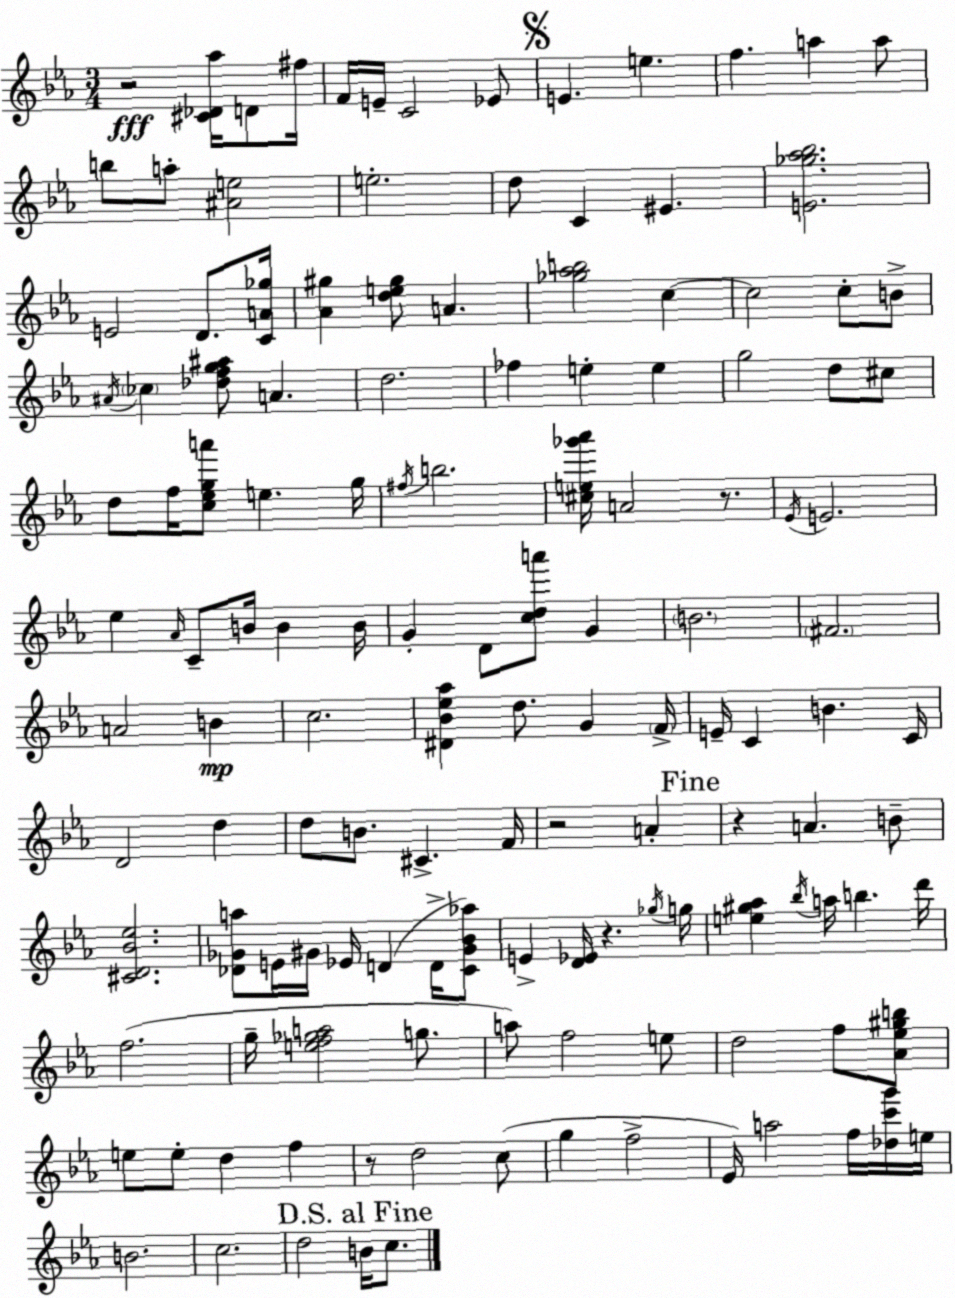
X:1
T:
M:3/4
L:1/8
K:Eb
!fff!z4 [^C_Da]/2 =D ^f/2 | F/2 !tenuto!=E/2 C4 _E !segno!| =E3 =e3 | f3 =a2 =a |
=b .=a [^A=e]4 | .=e6 | d C2 ^E3 | [=E_gab]6 |
=E4 D3/2 [C=A_g]/2 | [A^g]2 [d=e^g] =A3 | [_ga=b]4 c2- | c4 .c !accent!=B |
{/^A/2} _c2 [_dfg^a] =A3 | d6 | _f2 .=e2 =e2 | g4 d ^c |
d f/2 [ceg=a'] =e3 g/2 | {/^f/2} =b6 | [^c=e_g'a']/2 =A4 z3/2 | {/E/2} =E6 |
e2 {A/2} !tenuto!C =B/2 =B2 =B/2 | .G2 D [cd=a'] G2 | =B6 | ^F6 |
=A4 !mp!=B2 | c6 | [^DBea]2 =d3/2 G2 !accent!F/2 | !tenuto!=E/2 C2 =B3 C/2 |
D4 d2 | d =B3/2 !accent!^C3 F/2 | z4 .=A2 "^Fine"| z2 =A3 !tenuto!=B |
[^CDBe]6 | [_D_G=a] =E/2 ^G/2 _E/2 (=D2 !accent!=D/2 [C^GB_a]) | !accent!=E2 [D_E]/2 z3 {/_g/2} =g/2 | [=e^ga]2 {/b/2} =a/2 =b3 d'/2 |
(f6 | !tenuto!g/2 [=ef_g=a]4 =g3/2 | =a) f4 =e | d4 f [Ae^g=b] |
=e .=e d2 f2 | z d4 (c | g2 !accent!f4 | E/2) =a4 f/2 [_dc'g']/2 =e/2 |
=B6 | c6 | d4 =B/2 c3/2 "^D.S. al Fine"|]